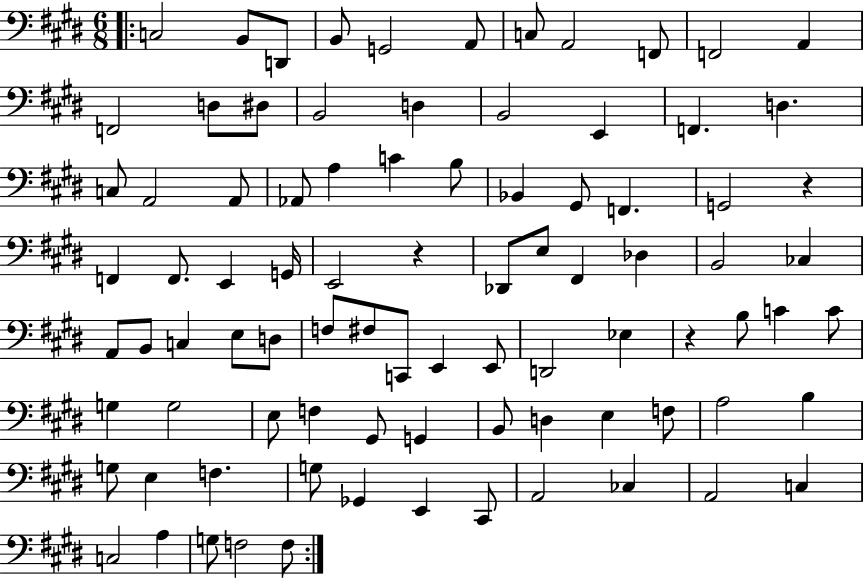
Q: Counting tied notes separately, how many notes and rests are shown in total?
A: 88